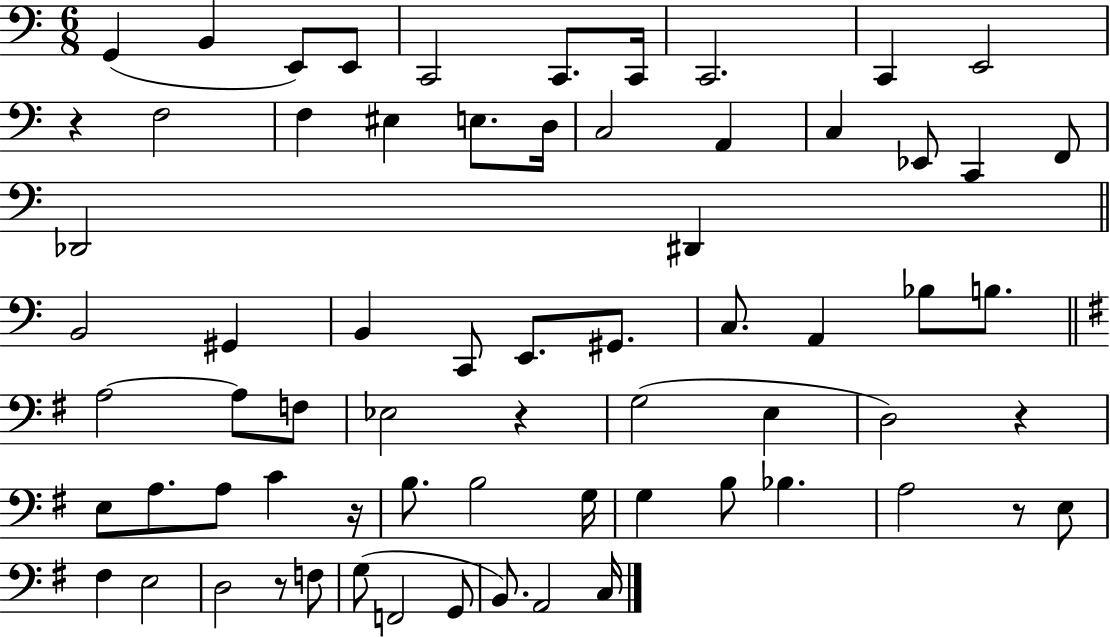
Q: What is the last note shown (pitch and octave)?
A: C3